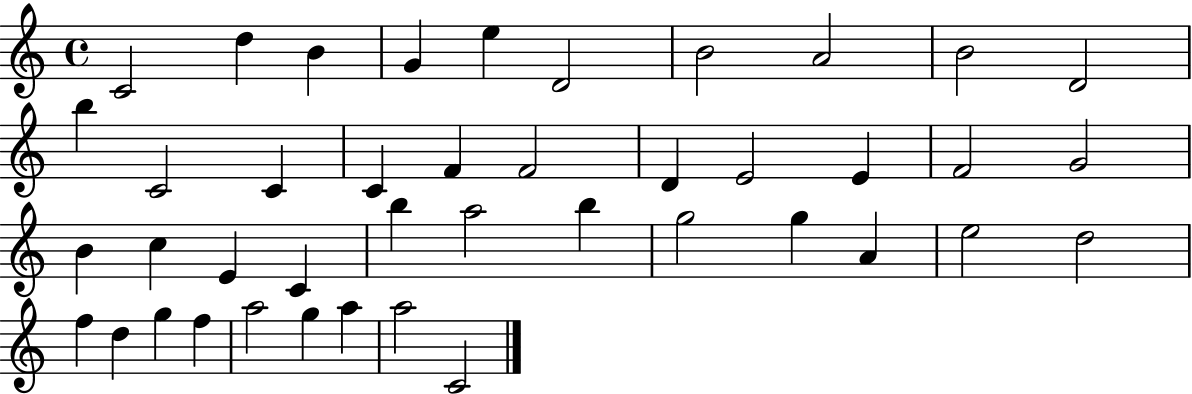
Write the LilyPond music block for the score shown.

{
  \clef treble
  \time 4/4
  \defaultTimeSignature
  \key c \major
  c'2 d''4 b'4 | g'4 e''4 d'2 | b'2 a'2 | b'2 d'2 | \break b''4 c'2 c'4 | c'4 f'4 f'2 | d'4 e'2 e'4 | f'2 g'2 | \break b'4 c''4 e'4 c'4 | b''4 a''2 b''4 | g''2 g''4 a'4 | e''2 d''2 | \break f''4 d''4 g''4 f''4 | a''2 g''4 a''4 | a''2 c'2 | \bar "|."
}